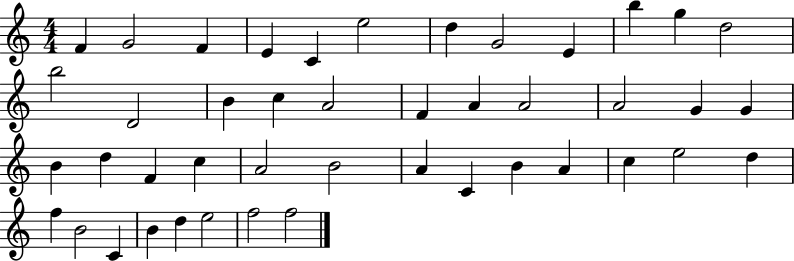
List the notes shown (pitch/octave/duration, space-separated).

F4/q G4/h F4/q E4/q C4/q E5/h D5/q G4/h E4/q B5/q G5/q D5/h B5/h D4/h B4/q C5/q A4/h F4/q A4/q A4/h A4/h G4/q G4/q B4/q D5/q F4/q C5/q A4/h B4/h A4/q C4/q B4/q A4/q C5/q E5/h D5/q F5/q B4/h C4/q B4/q D5/q E5/h F5/h F5/h